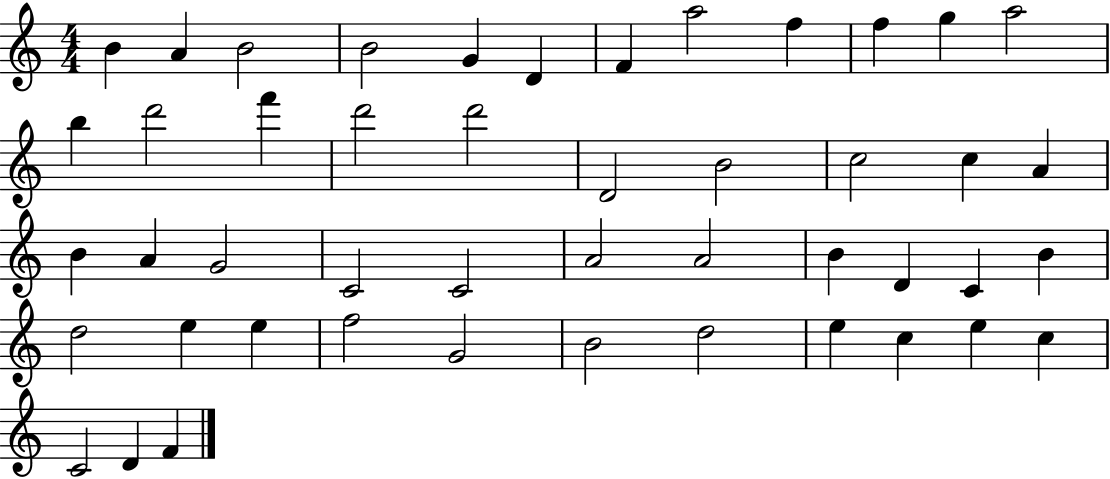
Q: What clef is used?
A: treble